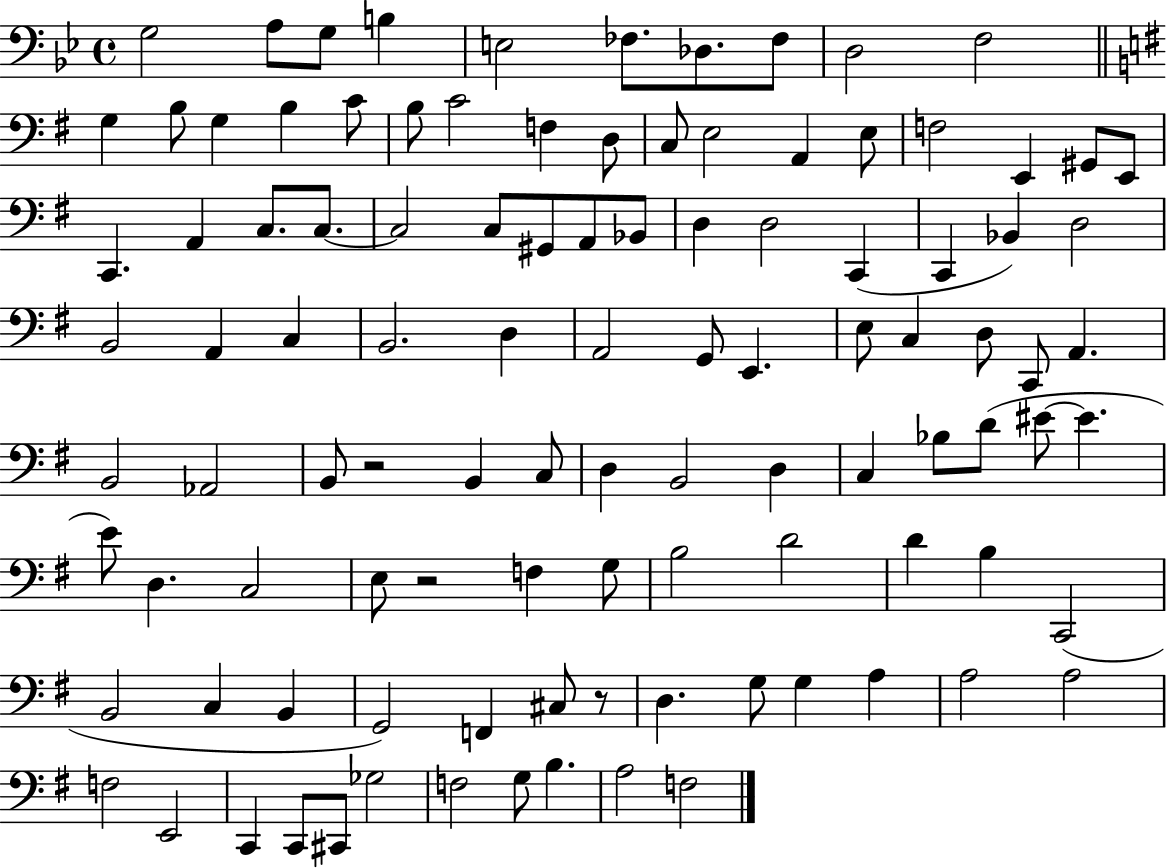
{
  \clef bass
  \time 4/4
  \defaultTimeSignature
  \key bes \major
  g2 a8 g8 b4 | e2 fes8. des8. fes8 | d2 f2 | \bar "||" \break \key g \major g4 b8 g4 b4 c'8 | b8 c'2 f4 d8 | c8 e2 a,4 e8 | f2 e,4 gis,8 e,8 | \break c,4. a,4 c8. c8.~ | c2 c8 gis,8 a,8 bes,8 | d4 d2 c,4( | c,4 bes,4) d2 | \break b,2 a,4 c4 | b,2. d4 | a,2 g,8 e,4. | e8 c4 d8 c,8 a,4. | \break b,2 aes,2 | b,8 r2 b,4 c8 | d4 b,2 d4 | c4 bes8 d'8( eis'8~ eis'4. | \break e'8) d4. c2 | e8 r2 f4 g8 | b2 d'2 | d'4 b4 c,2( | \break b,2 c4 b,4 | g,2) f,4 cis8 r8 | d4. g8 g4 a4 | a2 a2 | \break f2 e,2 | c,4 c,8 cis,8 ges2 | f2 g8 b4. | a2 f2 | \break \bar "|."
}